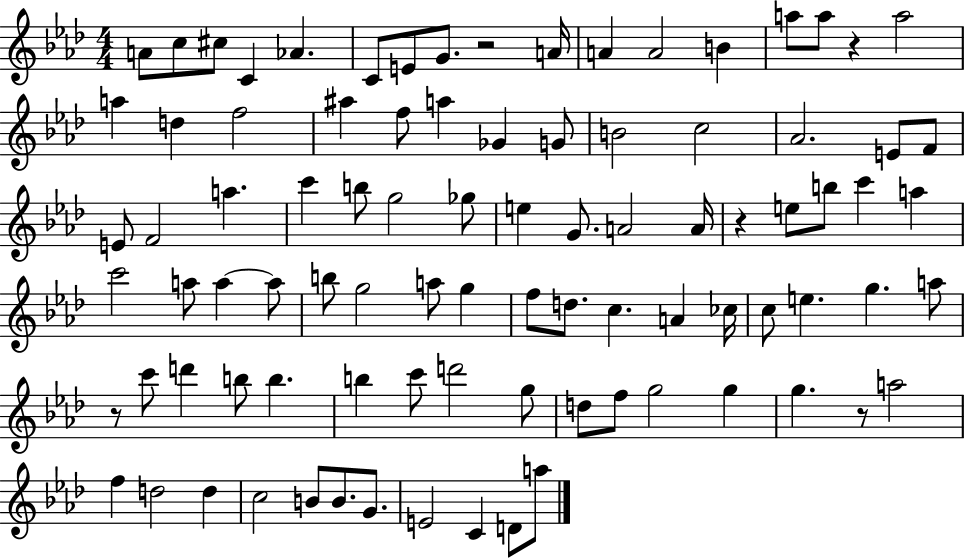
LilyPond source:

{
  \clef treble
  \numericTimeSignature
  \time 4/4
  \key aes \major
  a'8 c''8 cis''8 c'4 aes'4. | c'8 e'8 g'8. r2 a'16 | a'4 a'2 b'4 | a''8 a''8 r4 a''2 | \break a''4 d''4 f''2 | ais''4 f''8 a''4 ges'4 g'8 | b'2 c''2 | aes'2. e'8 f'8 | \break e'8 f'2 a''4. | c'''4 b''8 g''2 ges''8 | e''4 g'8. a'2 a'16 | r4 e''8 b''8 c'''4 a''4 | \break c'''2 a''8 a''4~ a''8 | b''8 g''2 a''8 g''4 | f''8 d''8. c''4. a'4 ces''16 | c''8 e''4. g''4. a''8 | \break r8 c'''8 d'''4 b''8 b''4. | b''4 c'''8 d'''2 g''8 | d''8 f''8 g''2 g''4 | g''4. r8 a''2 | \break f''4 d''2 d''4 | c''2 b'8 b'8. g'8. | e'2 c'4 d'8 a''8 | \bar "|."
}